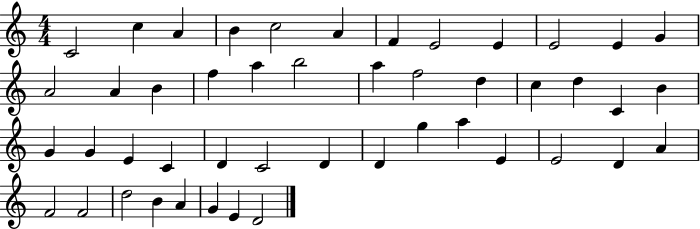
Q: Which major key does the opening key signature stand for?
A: C major